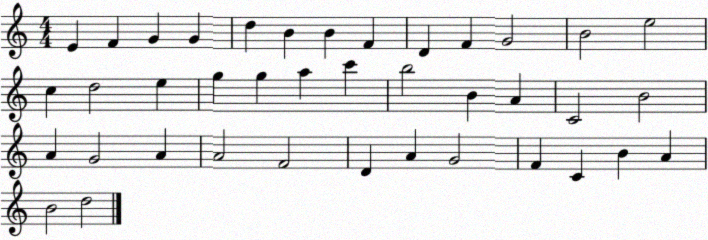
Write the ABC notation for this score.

X:1
T:
M:4/4
L:1/8
K:C
E2 F2 G2 G2 | d2 B2 B2 F2 | D2 F2 G4 | B4 e4 |
c2 d4 e2 | g2 g2 a2 c'2 | b4 B2 A2 | C4 B4 |
A2 G4 A2 | A4 F4 | D2 A2 G4 | F2 C2 B2 A2 |
B4 d4 |]